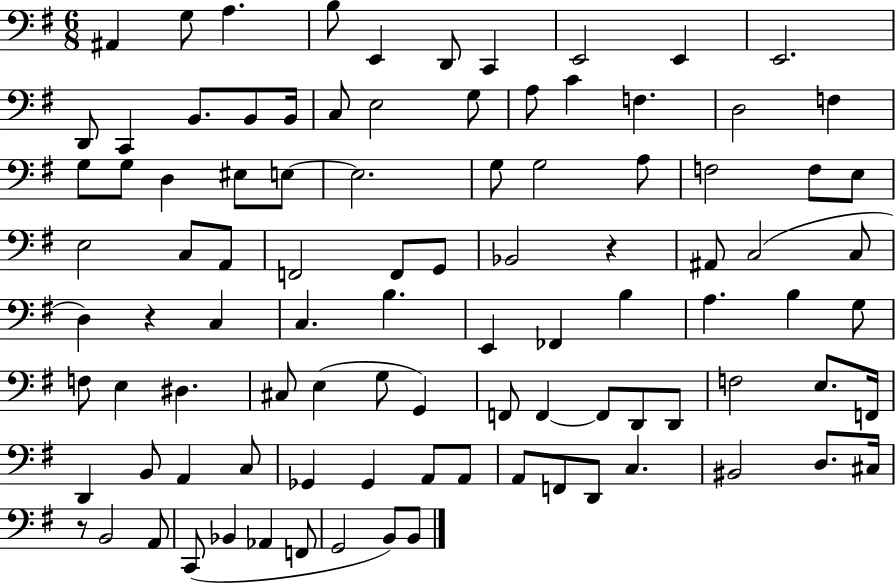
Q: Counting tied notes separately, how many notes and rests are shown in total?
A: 97